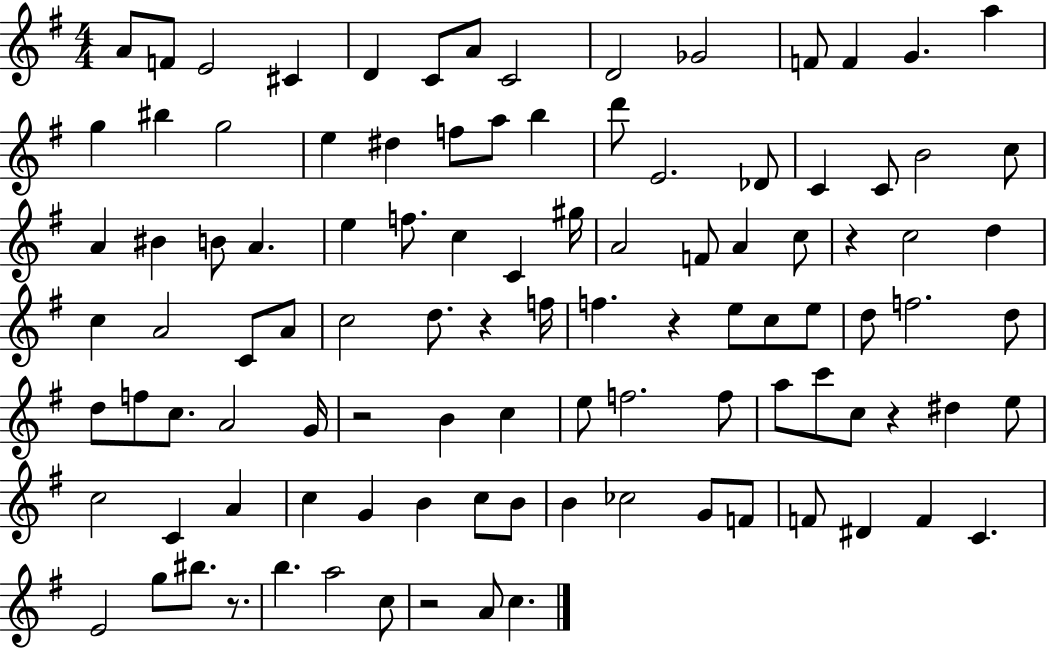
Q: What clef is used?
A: treble